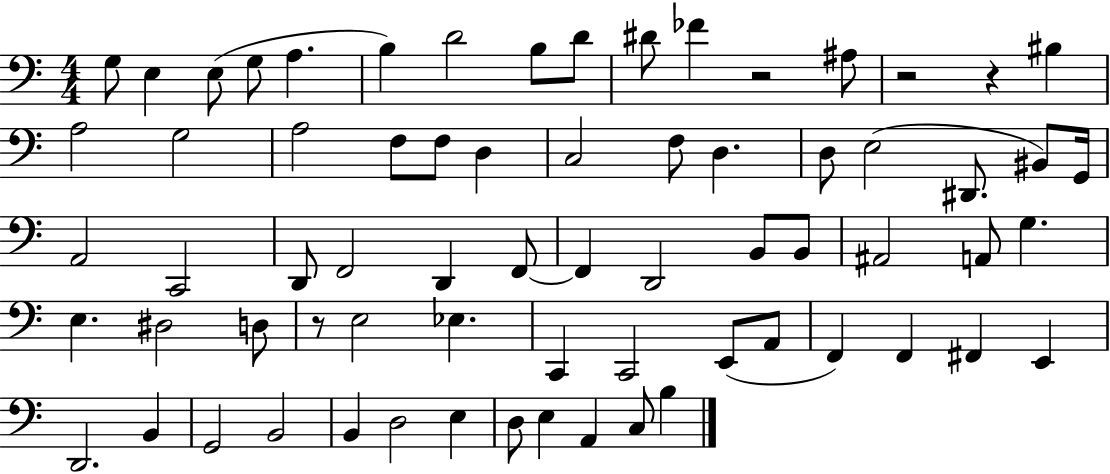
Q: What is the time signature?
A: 4/4